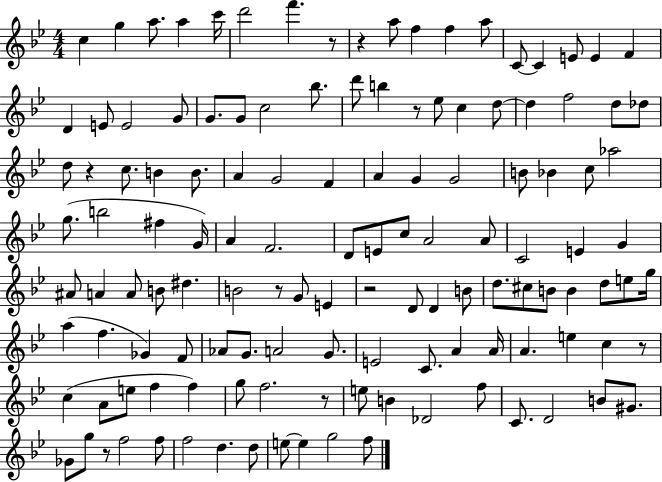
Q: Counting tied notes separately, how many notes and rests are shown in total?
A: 129